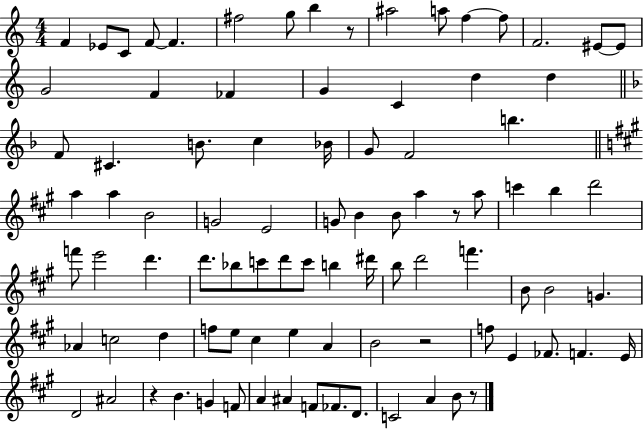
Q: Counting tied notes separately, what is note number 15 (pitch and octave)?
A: E#4